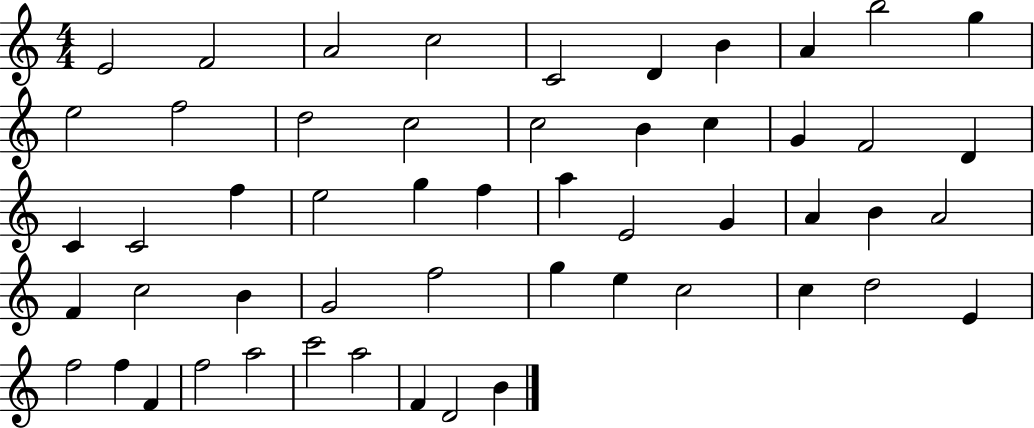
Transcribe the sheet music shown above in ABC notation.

X:1
T:
M:4/4
L:1/8
K:C
E4 F4 | A4 c4 | C4 D2 B2 | A2 b4 g2 |
e4 f4 | d4 c4 | c4 B2 c2 | G2 F4 D2 |
C2 C4 f2 | e4 g2 f2 | a2 E4 G2 | A2 B2 A4 |
F2 c4 B2 | G4 f4 | g2 e2 c4 | c2 d4 E2 |
f4 f2 F2 | f4 a4 | c'4 a4 | F2 D4 B2 |]